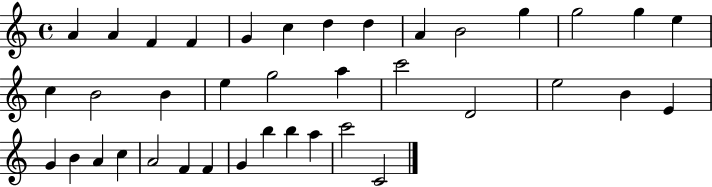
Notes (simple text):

A4/q A4/q F4/q F4/q G4/q C5/q D5/q D5/q A4/q B4/h G5/q G5/h G5/q E5/q C5/q B4/h B4/q E5/q G5/h A5/q C6/h D4/h E5/h B4/q E4/q G4/q B4/q A4/q C5/q A4/h F4/q F4/q G4/q B5/q B5/q A5/q C6/h C4/h